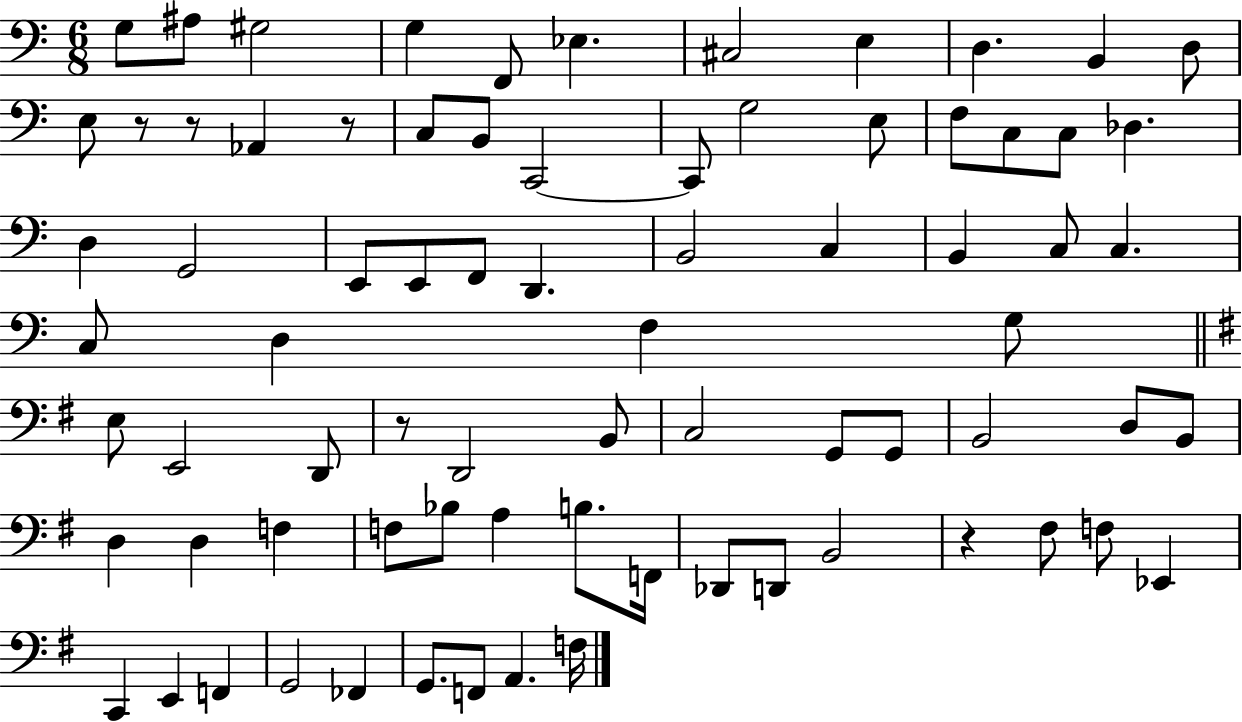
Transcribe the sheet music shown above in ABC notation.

X:1
T:
M:6/8
L:1/8
K:C clef=bass
G, ^A, ^G,4 | G,2 F,, _E,3 | ^C,4 E,2 | D,3 B,,2 D, |
E, z z _A,,2 z | C, B,, C,,4- | C,, G,4 E, | F, C, C, _D,3 |
D,2 G,,4 | E,, E,, F,, D,,3 | B,,4 C,2 | B,,2 C, C,3 |
C, D,2 F,2 G, ||
K:Em clef=bass
E, E,,4 D,, | z D,,4 B,, | C,4 G,, G,, | B,,4 D, B,, |
D,2 D,2 =F,2 | =F, _B, A,2 =B,3/2 =F,,/2 | _D,, =D,, B,,4 | z2 F, =F, _E,,2 |
C,,2 E,,2 =F,,2 | G,,4 _F,,2 | G,,3/2 =F,, A,,3 =F,/2 |]